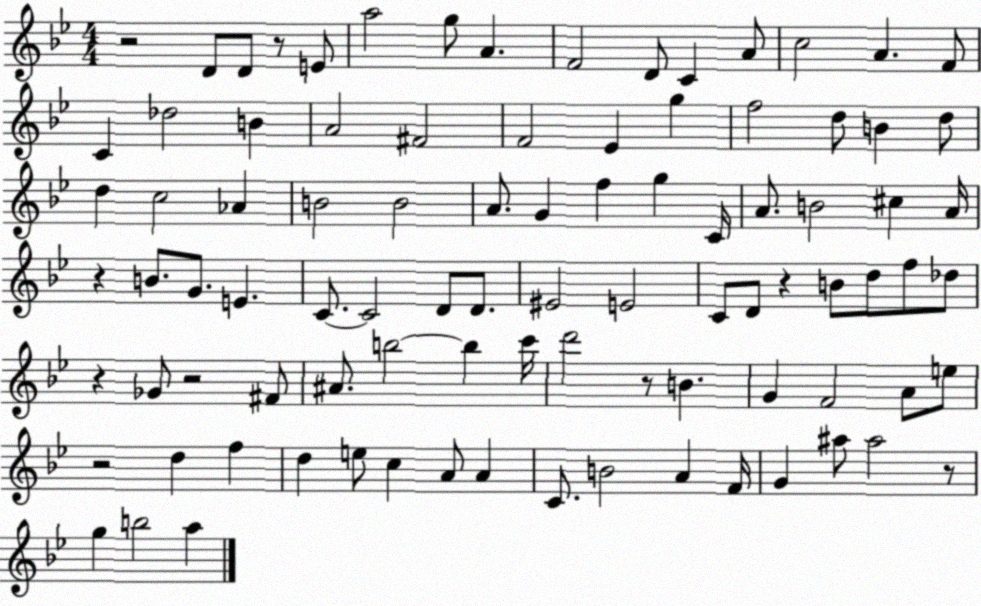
X:1
T:
M:4/4
L:1/8
K:Bb
z4 D D z =E | a4 g A3 | F4 D C2 A | c4 A3 F |
C2 _d4 =B2 | A4 ^F4 | F4 E2 g2 | f4 d =B2 d |
d2 c4 _A2 | =B4 =B4 | A3/2 G2 f2 g2 C/2 | A3/2 =B4 ^c2 A/2 |
z2 =B3/2 G3/2 =E3 | C3/2- C4 D D3/2 | ^E4 =E4 | C D z2 =B d f _d |
z2 _G z4 ^F | ^A3/2 =b4- =b2 c'/2 | d'4 z =B3 | G2 F4 A =e |
z4 d2 f2 | d2 =e c2 A A2 | C3/2 =B4 A2 F/2 | G2 ^a ^a4 z |
g2 =b4 a2 |]